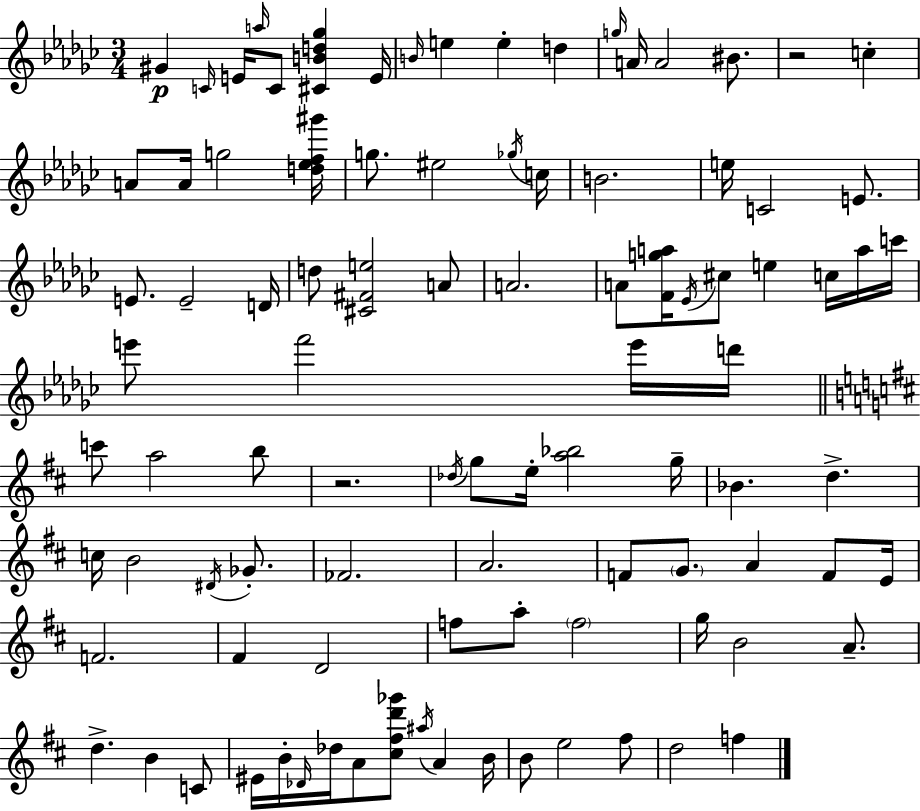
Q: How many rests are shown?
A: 2